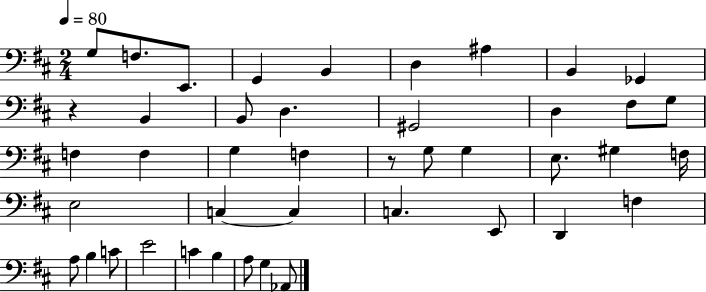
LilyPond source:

{
  \clef bass
  \numericTimeSignature
  \time 2/4
  \key d \major
  \tempo 4 = 80
  g8 f8. e,8. | g,4 b,4 | d4 ais4 | b,4 ges,4 | \break r4 b,4 | b,8 d4. | gis,2 | d4 fis8 g8 | \break f4 f4 | g4 f4 | r8 g8 g4 | e8. gis4 f16 | \break e2 | c4~ c4 | c4. e,8 | d,4 f4 | \break a8 b4 c'8 | e'2 | c'4 b4 | a8 g4 aes,8 | \break \bar "|."
}